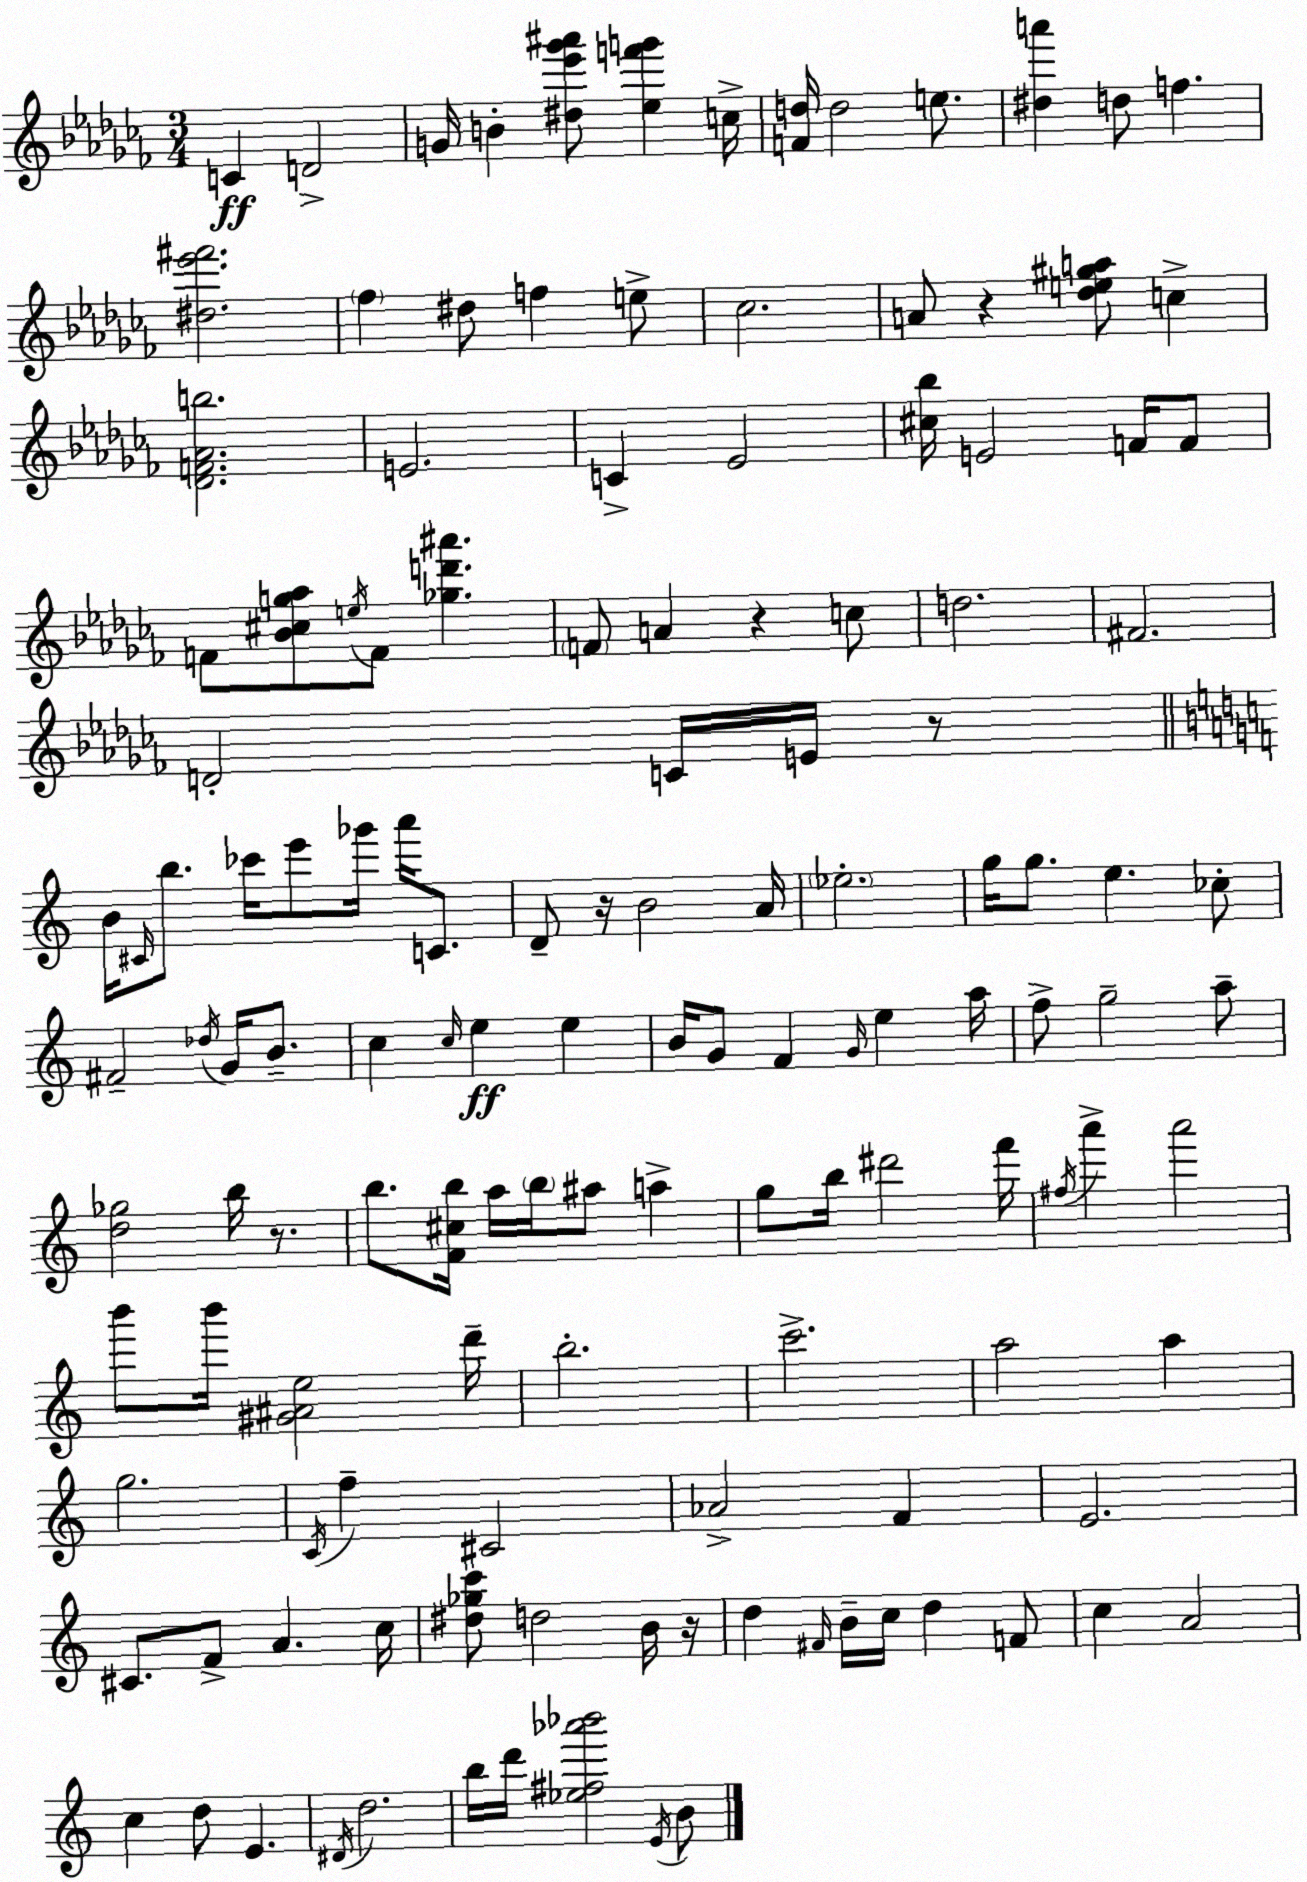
X:1
T:
M:3/4
L:1/8
K:Abm
!ff!=C2 !accent!=D4 | =G/2 .=B2 [^de'_g'^a'] [e=f'=g']2 !accent!=c/2 | [=F=d]/2 =d4 =e3/2 | [^d=a']2 =d =f3 |
[^de'^f']6 | f2 ^d =f2 !accent!=e | c6 | =A z2 [d=e^g=a] !accent!=c2 |
[D=FA=b]6 | =E6 | !accent!=C2 E4 | [^cb]/2 =E4 =F/2 =F |
=F [B^c=ga] {/=e/2} =F [_g=d'^a']3 | =F =A2 z2 =c | =d6 | ^F6 |
.=D4 =C/2 =E/2 z ||
K:C
B/2 {^C/2} b3/2 _c'/2 e' _g'/2 a'/2 =C3/2 | !tenuto!D z/2 B4 A/2 | ._e6 | g/2 g3/2 e3 ._c |
!tenuto!^F4 {/_d/2} G/2 !tenuto!B3/2 | c2 {c/2} !ff!e2 e2 | B/2 G F2 {G/2} e2 a/2 | !accent!f !tenuto!g4 !tenuto!a |
[d_g]4 b/2 z3/2 | b3/2 [F^cb]/2 a/2 b/2 ^a !accent!=a2 | g b/2 ^d'4 f'/2 | {/^f/2} !accent!a'2 a'4 |
b' b'/2 [^G^Ae]4 !tenuto!d'/2 | .b6 | !accent!c'6 | a4 a2 |
g6 | {/C/2} !tenuto!f2 ^C4 | !accent!_A4 F2 | E6 |
^C3/2 !accent!F A3 =c/2 | [^d_gc'] =d4 B/2 z/2 | d2 {^F/2} !tenuto!B/2 c/2 d2 =F | c2 A4 |
c2 d E3 | {/^D/2} =d6 | b/2 d'/2 [_e^f_a'_b']4 {/=E/2} =B |]